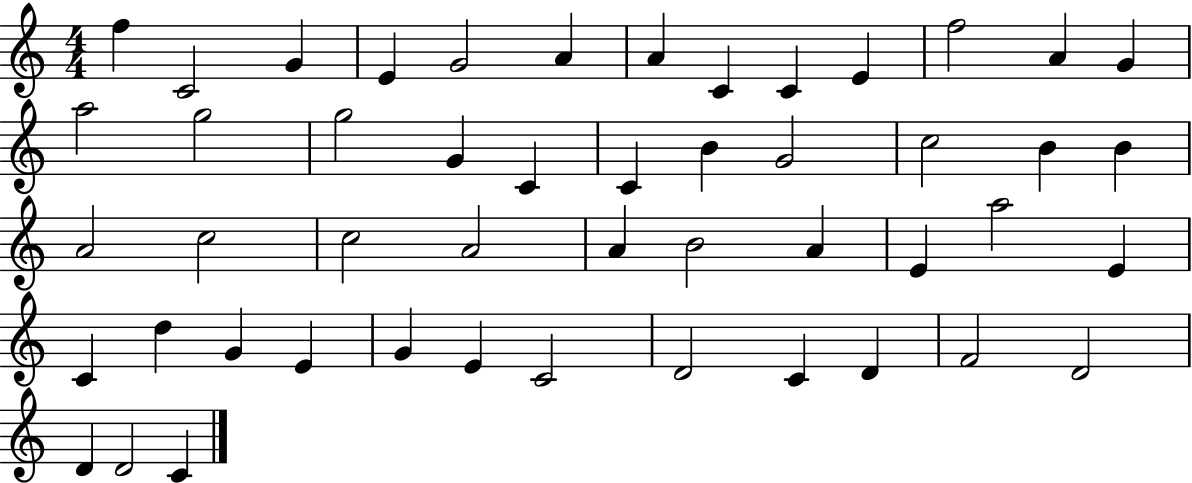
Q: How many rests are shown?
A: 0